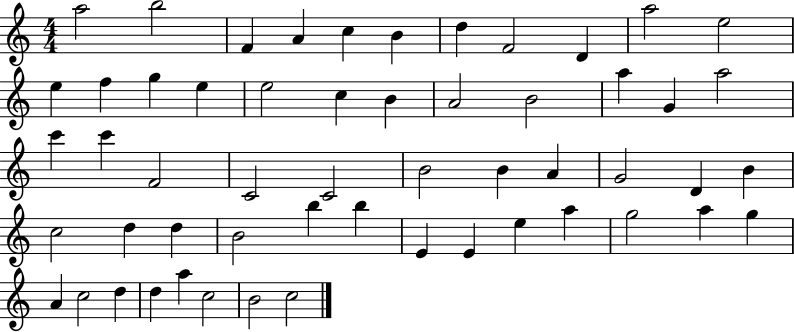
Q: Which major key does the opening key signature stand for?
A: C major